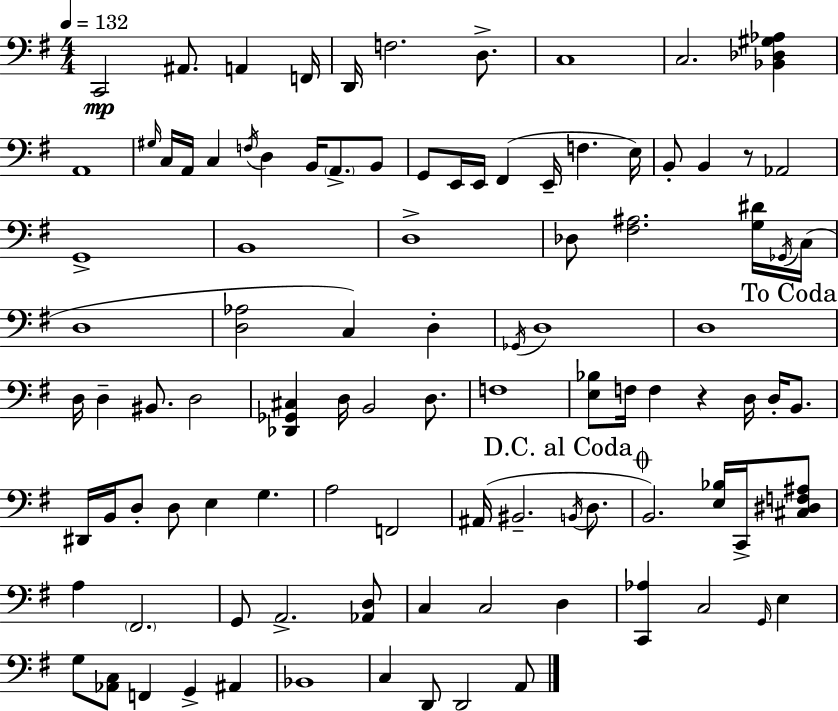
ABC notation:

X:1
T:
M:4/4
L:1/8
Q:1/4=132
K:Em clef=bass
!mp!C,,4 ^A,,3/2 =A,,2 =F,,/2 | D,,/2 =F,6 !accent!D,3/2 | C,8 | C,6 [_B,,_D,^G,_A,]2 |
A,,8 | {^G,/2} C,/2 A,,/2 C,2 {/=F,/2} D,2 B,,/2 !accent!A,,3/2 B,, | G,, E,,/2 E,,/2 (F,,2 !tenuto!E,,/2 =F,3 E,/2) | .B,, B,,2 z _A,,4 |
!accent!G,,8 | B,,8 | !accent!D,8 | _D, [F,^A,]6 [G,^D]/2 {/_G,,/2} (C,/2 |
D,8 | [D,_A,]4 C,2) .D,2 | {/_G,,/2} D,8 | D,8 "^To Coda"|
D,/2 !tenuto!D,2 ^B,,3/2 D,4 | [_D,,_G,,^C,]2 =D,/2 B,,4 =D,3/2 | =F,8 | [E,_B,] =F,/2 =F,2 z2 D,/2 .D,/2 =B,,3/2 |
^D,,/2 B,,/2 .=D, =D, E,2 G,3 | A,4 =F,,4 | (^A,,/2 !tenuto!^B,,6 {/=B,,/2} D,3/2 "^D.C. al Coda"| !coda!B,,6) [E,_B,]/2 !accent!C,,/2 [^C,^D,=F,^A,] |
A,2 F,,6 | G,, !accent!A,,6 [_A,,D,] | C,2 C,4 D,2 | [C,,_A,]2 C,4 {G,,/2} E,2 |
G, [_A,,C,] =F,,2 !accent!G,,2 ^A,,2 | _B,,8 | C,2 D,, D,,4 A,, |]